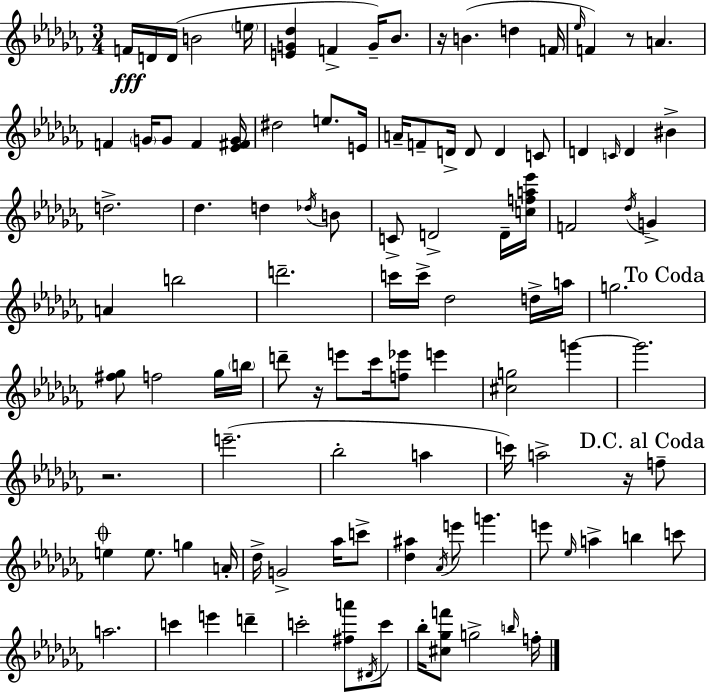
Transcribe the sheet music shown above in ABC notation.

X:1
T:
M:3/4
L:1/8
K:Abm
!fff!=F/2 =D/2 (=D/2 =B4 =e/2 | [=E=Gd]2 !accent!=F2 !tenuto!=G/2) B3/2 | z/2 (=B3 =d2 =F/2 | {e/2} =F2) z =A3 |
=F2 =G/2 =G =F2 [E^F=G]/2 | ^d4 =e3/2 =E/2 | !tenuto!=A/2 !tenuto!=F !accent!=D/2 =D =D2 =C | =D2 {=C/2} =D2 !accent!^B2 |
!accent!=d6 | d3 =d2 {/_d/2} =B | !accent!=C !accent!=D4 !tenuto!=D/2 [=c=f=ae']/2 | =F4 {/d/2} !accent!=G2 |
=A2 =b4 | !tenuto!=d'6 | =c'/2 !accent!=c'/2 d4 !accent!=d/2 =a/2 | =g6 "^To Coda"|
[^fg] =f4 g/2 =b/2 | !tenuto!=d' z/2 =e' c'/2 [=f_e'] =e'2 | [^c=g]4 =g'2- | =g'6 |
z6 | (!tenuto!=e'6 | .b4 =a2 | =c'/2) !accent!=a4 z/2 !tenuto!=f "^D.C. al Coda"|
!coda!=e2 =e3/2 =g2 .=A/2 | !accent!d/2 !accent!=G4 a/2 !accent!=c' | [d^a]2 {/_A/2} =e' =g'3 | =e' {_e/2} !accent!=a2 =b2 =c' |
=a6 | =c'2 =e'2 !tenuto!=d'2 | .=c'4 [^f=a'] {/^D/2} =c' | .b/2 [^cg=f'] !accent!=g4 {=b/2} .=f/2 |]